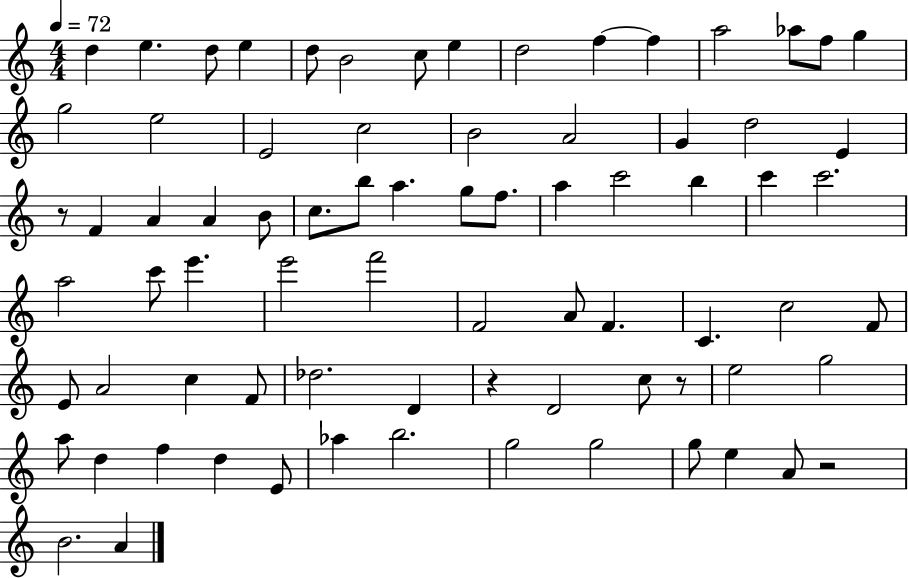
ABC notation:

X:1
T:
M:4/4
L:1/8
Q:1/4=72
K:C
d2 e3 d e2 | d B4 c e2 | d4 f2- f2 | a4 _a f g2 |
g4 e4 | E4 c4 | B4 A4 | G2 d4 E2 |
z F2 A2 A2 B | c3/2 b a3 g f3/2 | a2 c'4 b2 | c'2 c'6 |
a4 c' e'3 | e'4 f'4 | F4 A F3 | C3 c4 F |
E A4 c2 F | _d6 =D2 | z2 D4 c z | e4 g4 |
a d2 f2 d2 E | _a2 b6 | g4 g4 | g e2 A z4 |
B6 A2 |]